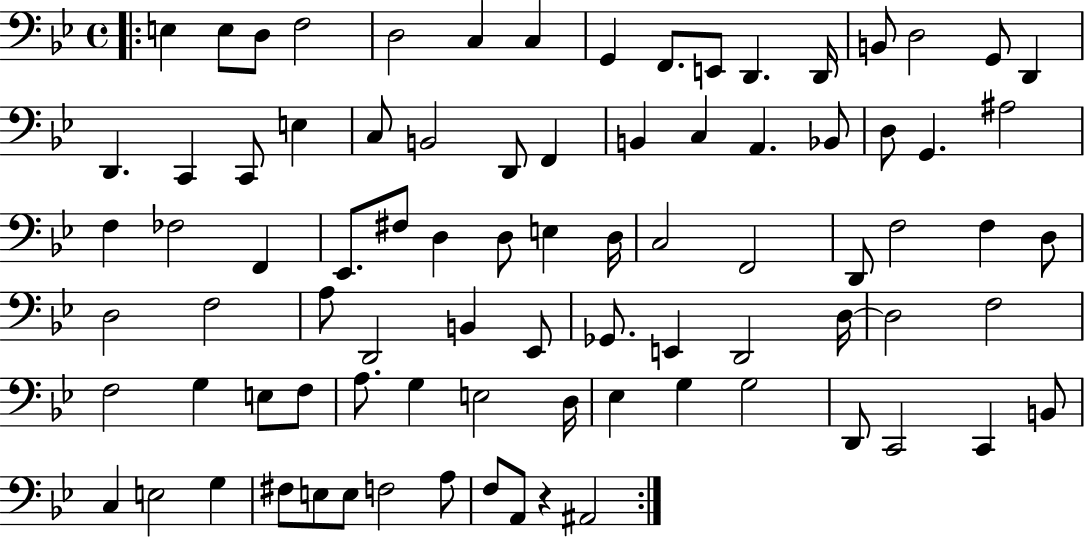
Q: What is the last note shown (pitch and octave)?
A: A#2